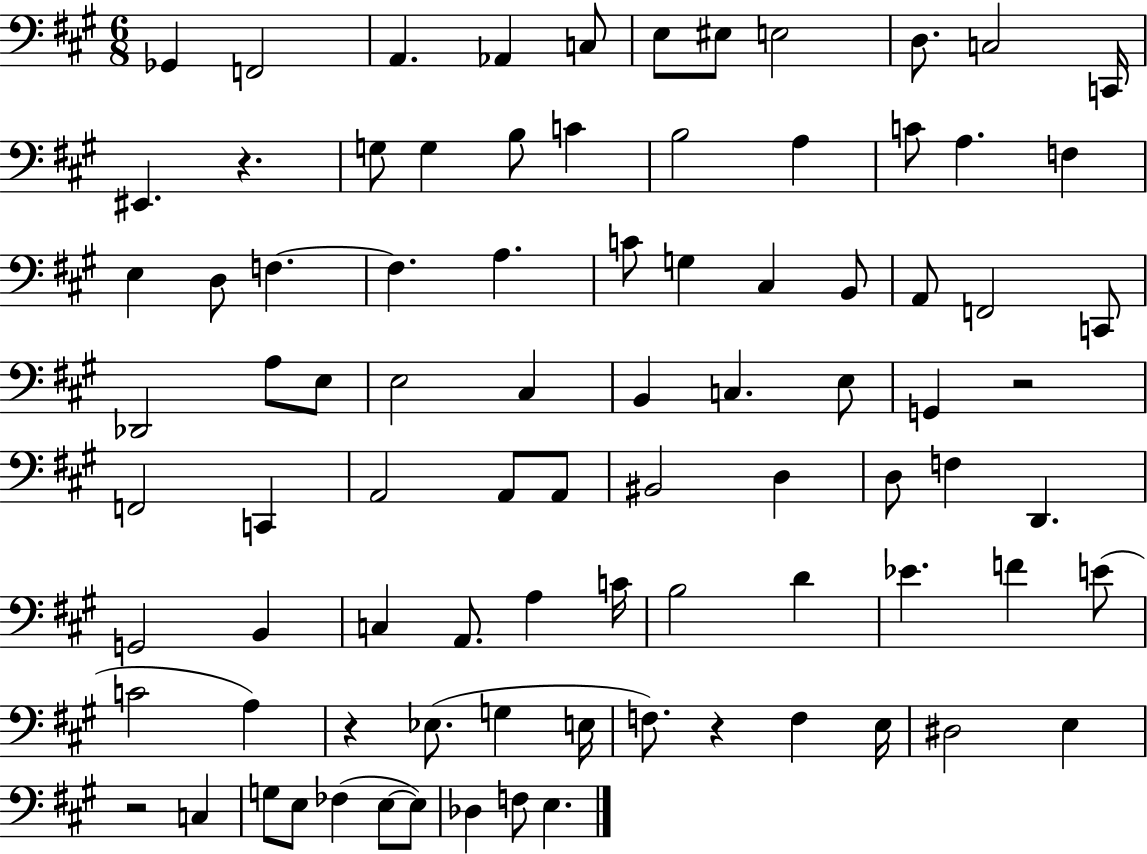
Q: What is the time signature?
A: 6/8